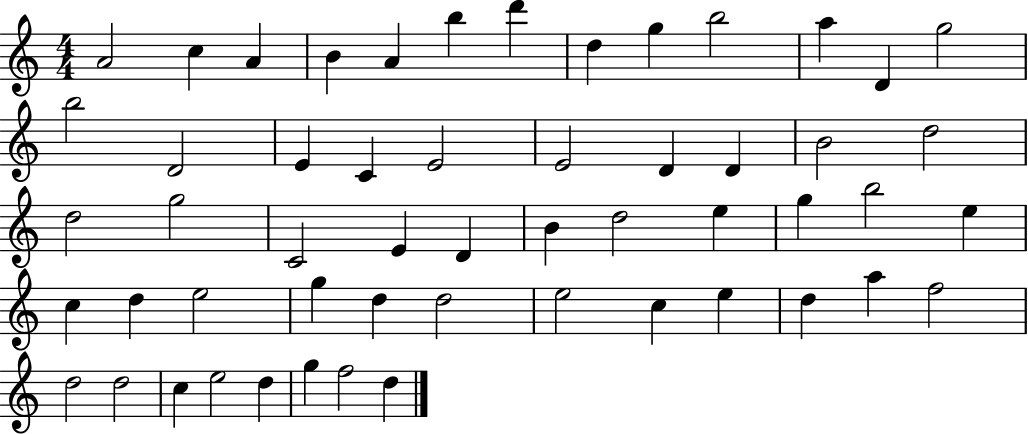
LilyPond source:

{
  \clef treble
  \numericTimeSignature
  \time 4/4
  \key c \major
  a'2 c''4 a'4 | b'4 a'4 b''4 d'''4 | d''4 g''4 b''2 | a''4 d'4 g''2 | \break b''2 d'2 | e'4 c'4 e'2 | e'2 d'4 d'4 | b'2 d''2 | \break d''2 g''2 | c'2 e'4 d'4 | b'4 d''2 e''4 | g''4 b''2 e''4 | \break c''4 d''4 e''2 | g''4 d''4 d''2 | e''2 c''4 e''4 | d''4 a''4 f''2 | \break d''2 d''2 | c''4 e''2 d''4 | g''4 f''2 d''4 | \bar "|."
}